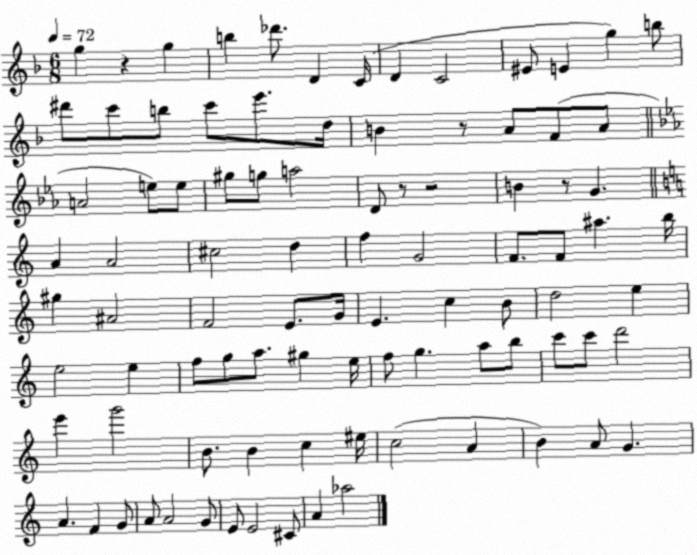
X:1
T:
M:6/8
L:1/8
Q:1/4=72
K:F
g2 z2 g2 | =b2 _d'3/2 =D2 (C/2 | D2 C4 | ^E =E2 g2) =b |
^d' c' =b c' e'3/2 =d/2 | =B2 z A (F A ||
K:Eb
=A4 =e) =e | ^g =g =a4 | D z z4 | =B2 z G3 ||
K:Am
A2 A4 | ^c4 d2 | f2 G4 | F3/2 F ^a3 b/2 |
^g2 ^A4 | F4 E3/2 G/2 | E3 c2 B | d4 e2 |
e4 e2 | f g a3/2 ^g2 e/2 | f g3 a b | c' c' d'4 |
e'2 g'4 | B3/2 B2 c2 ^e/2 | (c4 A2 | B2) A G3 |
A3 F2 G | A A4 G | E E4 ^C | A2 _a4 |]